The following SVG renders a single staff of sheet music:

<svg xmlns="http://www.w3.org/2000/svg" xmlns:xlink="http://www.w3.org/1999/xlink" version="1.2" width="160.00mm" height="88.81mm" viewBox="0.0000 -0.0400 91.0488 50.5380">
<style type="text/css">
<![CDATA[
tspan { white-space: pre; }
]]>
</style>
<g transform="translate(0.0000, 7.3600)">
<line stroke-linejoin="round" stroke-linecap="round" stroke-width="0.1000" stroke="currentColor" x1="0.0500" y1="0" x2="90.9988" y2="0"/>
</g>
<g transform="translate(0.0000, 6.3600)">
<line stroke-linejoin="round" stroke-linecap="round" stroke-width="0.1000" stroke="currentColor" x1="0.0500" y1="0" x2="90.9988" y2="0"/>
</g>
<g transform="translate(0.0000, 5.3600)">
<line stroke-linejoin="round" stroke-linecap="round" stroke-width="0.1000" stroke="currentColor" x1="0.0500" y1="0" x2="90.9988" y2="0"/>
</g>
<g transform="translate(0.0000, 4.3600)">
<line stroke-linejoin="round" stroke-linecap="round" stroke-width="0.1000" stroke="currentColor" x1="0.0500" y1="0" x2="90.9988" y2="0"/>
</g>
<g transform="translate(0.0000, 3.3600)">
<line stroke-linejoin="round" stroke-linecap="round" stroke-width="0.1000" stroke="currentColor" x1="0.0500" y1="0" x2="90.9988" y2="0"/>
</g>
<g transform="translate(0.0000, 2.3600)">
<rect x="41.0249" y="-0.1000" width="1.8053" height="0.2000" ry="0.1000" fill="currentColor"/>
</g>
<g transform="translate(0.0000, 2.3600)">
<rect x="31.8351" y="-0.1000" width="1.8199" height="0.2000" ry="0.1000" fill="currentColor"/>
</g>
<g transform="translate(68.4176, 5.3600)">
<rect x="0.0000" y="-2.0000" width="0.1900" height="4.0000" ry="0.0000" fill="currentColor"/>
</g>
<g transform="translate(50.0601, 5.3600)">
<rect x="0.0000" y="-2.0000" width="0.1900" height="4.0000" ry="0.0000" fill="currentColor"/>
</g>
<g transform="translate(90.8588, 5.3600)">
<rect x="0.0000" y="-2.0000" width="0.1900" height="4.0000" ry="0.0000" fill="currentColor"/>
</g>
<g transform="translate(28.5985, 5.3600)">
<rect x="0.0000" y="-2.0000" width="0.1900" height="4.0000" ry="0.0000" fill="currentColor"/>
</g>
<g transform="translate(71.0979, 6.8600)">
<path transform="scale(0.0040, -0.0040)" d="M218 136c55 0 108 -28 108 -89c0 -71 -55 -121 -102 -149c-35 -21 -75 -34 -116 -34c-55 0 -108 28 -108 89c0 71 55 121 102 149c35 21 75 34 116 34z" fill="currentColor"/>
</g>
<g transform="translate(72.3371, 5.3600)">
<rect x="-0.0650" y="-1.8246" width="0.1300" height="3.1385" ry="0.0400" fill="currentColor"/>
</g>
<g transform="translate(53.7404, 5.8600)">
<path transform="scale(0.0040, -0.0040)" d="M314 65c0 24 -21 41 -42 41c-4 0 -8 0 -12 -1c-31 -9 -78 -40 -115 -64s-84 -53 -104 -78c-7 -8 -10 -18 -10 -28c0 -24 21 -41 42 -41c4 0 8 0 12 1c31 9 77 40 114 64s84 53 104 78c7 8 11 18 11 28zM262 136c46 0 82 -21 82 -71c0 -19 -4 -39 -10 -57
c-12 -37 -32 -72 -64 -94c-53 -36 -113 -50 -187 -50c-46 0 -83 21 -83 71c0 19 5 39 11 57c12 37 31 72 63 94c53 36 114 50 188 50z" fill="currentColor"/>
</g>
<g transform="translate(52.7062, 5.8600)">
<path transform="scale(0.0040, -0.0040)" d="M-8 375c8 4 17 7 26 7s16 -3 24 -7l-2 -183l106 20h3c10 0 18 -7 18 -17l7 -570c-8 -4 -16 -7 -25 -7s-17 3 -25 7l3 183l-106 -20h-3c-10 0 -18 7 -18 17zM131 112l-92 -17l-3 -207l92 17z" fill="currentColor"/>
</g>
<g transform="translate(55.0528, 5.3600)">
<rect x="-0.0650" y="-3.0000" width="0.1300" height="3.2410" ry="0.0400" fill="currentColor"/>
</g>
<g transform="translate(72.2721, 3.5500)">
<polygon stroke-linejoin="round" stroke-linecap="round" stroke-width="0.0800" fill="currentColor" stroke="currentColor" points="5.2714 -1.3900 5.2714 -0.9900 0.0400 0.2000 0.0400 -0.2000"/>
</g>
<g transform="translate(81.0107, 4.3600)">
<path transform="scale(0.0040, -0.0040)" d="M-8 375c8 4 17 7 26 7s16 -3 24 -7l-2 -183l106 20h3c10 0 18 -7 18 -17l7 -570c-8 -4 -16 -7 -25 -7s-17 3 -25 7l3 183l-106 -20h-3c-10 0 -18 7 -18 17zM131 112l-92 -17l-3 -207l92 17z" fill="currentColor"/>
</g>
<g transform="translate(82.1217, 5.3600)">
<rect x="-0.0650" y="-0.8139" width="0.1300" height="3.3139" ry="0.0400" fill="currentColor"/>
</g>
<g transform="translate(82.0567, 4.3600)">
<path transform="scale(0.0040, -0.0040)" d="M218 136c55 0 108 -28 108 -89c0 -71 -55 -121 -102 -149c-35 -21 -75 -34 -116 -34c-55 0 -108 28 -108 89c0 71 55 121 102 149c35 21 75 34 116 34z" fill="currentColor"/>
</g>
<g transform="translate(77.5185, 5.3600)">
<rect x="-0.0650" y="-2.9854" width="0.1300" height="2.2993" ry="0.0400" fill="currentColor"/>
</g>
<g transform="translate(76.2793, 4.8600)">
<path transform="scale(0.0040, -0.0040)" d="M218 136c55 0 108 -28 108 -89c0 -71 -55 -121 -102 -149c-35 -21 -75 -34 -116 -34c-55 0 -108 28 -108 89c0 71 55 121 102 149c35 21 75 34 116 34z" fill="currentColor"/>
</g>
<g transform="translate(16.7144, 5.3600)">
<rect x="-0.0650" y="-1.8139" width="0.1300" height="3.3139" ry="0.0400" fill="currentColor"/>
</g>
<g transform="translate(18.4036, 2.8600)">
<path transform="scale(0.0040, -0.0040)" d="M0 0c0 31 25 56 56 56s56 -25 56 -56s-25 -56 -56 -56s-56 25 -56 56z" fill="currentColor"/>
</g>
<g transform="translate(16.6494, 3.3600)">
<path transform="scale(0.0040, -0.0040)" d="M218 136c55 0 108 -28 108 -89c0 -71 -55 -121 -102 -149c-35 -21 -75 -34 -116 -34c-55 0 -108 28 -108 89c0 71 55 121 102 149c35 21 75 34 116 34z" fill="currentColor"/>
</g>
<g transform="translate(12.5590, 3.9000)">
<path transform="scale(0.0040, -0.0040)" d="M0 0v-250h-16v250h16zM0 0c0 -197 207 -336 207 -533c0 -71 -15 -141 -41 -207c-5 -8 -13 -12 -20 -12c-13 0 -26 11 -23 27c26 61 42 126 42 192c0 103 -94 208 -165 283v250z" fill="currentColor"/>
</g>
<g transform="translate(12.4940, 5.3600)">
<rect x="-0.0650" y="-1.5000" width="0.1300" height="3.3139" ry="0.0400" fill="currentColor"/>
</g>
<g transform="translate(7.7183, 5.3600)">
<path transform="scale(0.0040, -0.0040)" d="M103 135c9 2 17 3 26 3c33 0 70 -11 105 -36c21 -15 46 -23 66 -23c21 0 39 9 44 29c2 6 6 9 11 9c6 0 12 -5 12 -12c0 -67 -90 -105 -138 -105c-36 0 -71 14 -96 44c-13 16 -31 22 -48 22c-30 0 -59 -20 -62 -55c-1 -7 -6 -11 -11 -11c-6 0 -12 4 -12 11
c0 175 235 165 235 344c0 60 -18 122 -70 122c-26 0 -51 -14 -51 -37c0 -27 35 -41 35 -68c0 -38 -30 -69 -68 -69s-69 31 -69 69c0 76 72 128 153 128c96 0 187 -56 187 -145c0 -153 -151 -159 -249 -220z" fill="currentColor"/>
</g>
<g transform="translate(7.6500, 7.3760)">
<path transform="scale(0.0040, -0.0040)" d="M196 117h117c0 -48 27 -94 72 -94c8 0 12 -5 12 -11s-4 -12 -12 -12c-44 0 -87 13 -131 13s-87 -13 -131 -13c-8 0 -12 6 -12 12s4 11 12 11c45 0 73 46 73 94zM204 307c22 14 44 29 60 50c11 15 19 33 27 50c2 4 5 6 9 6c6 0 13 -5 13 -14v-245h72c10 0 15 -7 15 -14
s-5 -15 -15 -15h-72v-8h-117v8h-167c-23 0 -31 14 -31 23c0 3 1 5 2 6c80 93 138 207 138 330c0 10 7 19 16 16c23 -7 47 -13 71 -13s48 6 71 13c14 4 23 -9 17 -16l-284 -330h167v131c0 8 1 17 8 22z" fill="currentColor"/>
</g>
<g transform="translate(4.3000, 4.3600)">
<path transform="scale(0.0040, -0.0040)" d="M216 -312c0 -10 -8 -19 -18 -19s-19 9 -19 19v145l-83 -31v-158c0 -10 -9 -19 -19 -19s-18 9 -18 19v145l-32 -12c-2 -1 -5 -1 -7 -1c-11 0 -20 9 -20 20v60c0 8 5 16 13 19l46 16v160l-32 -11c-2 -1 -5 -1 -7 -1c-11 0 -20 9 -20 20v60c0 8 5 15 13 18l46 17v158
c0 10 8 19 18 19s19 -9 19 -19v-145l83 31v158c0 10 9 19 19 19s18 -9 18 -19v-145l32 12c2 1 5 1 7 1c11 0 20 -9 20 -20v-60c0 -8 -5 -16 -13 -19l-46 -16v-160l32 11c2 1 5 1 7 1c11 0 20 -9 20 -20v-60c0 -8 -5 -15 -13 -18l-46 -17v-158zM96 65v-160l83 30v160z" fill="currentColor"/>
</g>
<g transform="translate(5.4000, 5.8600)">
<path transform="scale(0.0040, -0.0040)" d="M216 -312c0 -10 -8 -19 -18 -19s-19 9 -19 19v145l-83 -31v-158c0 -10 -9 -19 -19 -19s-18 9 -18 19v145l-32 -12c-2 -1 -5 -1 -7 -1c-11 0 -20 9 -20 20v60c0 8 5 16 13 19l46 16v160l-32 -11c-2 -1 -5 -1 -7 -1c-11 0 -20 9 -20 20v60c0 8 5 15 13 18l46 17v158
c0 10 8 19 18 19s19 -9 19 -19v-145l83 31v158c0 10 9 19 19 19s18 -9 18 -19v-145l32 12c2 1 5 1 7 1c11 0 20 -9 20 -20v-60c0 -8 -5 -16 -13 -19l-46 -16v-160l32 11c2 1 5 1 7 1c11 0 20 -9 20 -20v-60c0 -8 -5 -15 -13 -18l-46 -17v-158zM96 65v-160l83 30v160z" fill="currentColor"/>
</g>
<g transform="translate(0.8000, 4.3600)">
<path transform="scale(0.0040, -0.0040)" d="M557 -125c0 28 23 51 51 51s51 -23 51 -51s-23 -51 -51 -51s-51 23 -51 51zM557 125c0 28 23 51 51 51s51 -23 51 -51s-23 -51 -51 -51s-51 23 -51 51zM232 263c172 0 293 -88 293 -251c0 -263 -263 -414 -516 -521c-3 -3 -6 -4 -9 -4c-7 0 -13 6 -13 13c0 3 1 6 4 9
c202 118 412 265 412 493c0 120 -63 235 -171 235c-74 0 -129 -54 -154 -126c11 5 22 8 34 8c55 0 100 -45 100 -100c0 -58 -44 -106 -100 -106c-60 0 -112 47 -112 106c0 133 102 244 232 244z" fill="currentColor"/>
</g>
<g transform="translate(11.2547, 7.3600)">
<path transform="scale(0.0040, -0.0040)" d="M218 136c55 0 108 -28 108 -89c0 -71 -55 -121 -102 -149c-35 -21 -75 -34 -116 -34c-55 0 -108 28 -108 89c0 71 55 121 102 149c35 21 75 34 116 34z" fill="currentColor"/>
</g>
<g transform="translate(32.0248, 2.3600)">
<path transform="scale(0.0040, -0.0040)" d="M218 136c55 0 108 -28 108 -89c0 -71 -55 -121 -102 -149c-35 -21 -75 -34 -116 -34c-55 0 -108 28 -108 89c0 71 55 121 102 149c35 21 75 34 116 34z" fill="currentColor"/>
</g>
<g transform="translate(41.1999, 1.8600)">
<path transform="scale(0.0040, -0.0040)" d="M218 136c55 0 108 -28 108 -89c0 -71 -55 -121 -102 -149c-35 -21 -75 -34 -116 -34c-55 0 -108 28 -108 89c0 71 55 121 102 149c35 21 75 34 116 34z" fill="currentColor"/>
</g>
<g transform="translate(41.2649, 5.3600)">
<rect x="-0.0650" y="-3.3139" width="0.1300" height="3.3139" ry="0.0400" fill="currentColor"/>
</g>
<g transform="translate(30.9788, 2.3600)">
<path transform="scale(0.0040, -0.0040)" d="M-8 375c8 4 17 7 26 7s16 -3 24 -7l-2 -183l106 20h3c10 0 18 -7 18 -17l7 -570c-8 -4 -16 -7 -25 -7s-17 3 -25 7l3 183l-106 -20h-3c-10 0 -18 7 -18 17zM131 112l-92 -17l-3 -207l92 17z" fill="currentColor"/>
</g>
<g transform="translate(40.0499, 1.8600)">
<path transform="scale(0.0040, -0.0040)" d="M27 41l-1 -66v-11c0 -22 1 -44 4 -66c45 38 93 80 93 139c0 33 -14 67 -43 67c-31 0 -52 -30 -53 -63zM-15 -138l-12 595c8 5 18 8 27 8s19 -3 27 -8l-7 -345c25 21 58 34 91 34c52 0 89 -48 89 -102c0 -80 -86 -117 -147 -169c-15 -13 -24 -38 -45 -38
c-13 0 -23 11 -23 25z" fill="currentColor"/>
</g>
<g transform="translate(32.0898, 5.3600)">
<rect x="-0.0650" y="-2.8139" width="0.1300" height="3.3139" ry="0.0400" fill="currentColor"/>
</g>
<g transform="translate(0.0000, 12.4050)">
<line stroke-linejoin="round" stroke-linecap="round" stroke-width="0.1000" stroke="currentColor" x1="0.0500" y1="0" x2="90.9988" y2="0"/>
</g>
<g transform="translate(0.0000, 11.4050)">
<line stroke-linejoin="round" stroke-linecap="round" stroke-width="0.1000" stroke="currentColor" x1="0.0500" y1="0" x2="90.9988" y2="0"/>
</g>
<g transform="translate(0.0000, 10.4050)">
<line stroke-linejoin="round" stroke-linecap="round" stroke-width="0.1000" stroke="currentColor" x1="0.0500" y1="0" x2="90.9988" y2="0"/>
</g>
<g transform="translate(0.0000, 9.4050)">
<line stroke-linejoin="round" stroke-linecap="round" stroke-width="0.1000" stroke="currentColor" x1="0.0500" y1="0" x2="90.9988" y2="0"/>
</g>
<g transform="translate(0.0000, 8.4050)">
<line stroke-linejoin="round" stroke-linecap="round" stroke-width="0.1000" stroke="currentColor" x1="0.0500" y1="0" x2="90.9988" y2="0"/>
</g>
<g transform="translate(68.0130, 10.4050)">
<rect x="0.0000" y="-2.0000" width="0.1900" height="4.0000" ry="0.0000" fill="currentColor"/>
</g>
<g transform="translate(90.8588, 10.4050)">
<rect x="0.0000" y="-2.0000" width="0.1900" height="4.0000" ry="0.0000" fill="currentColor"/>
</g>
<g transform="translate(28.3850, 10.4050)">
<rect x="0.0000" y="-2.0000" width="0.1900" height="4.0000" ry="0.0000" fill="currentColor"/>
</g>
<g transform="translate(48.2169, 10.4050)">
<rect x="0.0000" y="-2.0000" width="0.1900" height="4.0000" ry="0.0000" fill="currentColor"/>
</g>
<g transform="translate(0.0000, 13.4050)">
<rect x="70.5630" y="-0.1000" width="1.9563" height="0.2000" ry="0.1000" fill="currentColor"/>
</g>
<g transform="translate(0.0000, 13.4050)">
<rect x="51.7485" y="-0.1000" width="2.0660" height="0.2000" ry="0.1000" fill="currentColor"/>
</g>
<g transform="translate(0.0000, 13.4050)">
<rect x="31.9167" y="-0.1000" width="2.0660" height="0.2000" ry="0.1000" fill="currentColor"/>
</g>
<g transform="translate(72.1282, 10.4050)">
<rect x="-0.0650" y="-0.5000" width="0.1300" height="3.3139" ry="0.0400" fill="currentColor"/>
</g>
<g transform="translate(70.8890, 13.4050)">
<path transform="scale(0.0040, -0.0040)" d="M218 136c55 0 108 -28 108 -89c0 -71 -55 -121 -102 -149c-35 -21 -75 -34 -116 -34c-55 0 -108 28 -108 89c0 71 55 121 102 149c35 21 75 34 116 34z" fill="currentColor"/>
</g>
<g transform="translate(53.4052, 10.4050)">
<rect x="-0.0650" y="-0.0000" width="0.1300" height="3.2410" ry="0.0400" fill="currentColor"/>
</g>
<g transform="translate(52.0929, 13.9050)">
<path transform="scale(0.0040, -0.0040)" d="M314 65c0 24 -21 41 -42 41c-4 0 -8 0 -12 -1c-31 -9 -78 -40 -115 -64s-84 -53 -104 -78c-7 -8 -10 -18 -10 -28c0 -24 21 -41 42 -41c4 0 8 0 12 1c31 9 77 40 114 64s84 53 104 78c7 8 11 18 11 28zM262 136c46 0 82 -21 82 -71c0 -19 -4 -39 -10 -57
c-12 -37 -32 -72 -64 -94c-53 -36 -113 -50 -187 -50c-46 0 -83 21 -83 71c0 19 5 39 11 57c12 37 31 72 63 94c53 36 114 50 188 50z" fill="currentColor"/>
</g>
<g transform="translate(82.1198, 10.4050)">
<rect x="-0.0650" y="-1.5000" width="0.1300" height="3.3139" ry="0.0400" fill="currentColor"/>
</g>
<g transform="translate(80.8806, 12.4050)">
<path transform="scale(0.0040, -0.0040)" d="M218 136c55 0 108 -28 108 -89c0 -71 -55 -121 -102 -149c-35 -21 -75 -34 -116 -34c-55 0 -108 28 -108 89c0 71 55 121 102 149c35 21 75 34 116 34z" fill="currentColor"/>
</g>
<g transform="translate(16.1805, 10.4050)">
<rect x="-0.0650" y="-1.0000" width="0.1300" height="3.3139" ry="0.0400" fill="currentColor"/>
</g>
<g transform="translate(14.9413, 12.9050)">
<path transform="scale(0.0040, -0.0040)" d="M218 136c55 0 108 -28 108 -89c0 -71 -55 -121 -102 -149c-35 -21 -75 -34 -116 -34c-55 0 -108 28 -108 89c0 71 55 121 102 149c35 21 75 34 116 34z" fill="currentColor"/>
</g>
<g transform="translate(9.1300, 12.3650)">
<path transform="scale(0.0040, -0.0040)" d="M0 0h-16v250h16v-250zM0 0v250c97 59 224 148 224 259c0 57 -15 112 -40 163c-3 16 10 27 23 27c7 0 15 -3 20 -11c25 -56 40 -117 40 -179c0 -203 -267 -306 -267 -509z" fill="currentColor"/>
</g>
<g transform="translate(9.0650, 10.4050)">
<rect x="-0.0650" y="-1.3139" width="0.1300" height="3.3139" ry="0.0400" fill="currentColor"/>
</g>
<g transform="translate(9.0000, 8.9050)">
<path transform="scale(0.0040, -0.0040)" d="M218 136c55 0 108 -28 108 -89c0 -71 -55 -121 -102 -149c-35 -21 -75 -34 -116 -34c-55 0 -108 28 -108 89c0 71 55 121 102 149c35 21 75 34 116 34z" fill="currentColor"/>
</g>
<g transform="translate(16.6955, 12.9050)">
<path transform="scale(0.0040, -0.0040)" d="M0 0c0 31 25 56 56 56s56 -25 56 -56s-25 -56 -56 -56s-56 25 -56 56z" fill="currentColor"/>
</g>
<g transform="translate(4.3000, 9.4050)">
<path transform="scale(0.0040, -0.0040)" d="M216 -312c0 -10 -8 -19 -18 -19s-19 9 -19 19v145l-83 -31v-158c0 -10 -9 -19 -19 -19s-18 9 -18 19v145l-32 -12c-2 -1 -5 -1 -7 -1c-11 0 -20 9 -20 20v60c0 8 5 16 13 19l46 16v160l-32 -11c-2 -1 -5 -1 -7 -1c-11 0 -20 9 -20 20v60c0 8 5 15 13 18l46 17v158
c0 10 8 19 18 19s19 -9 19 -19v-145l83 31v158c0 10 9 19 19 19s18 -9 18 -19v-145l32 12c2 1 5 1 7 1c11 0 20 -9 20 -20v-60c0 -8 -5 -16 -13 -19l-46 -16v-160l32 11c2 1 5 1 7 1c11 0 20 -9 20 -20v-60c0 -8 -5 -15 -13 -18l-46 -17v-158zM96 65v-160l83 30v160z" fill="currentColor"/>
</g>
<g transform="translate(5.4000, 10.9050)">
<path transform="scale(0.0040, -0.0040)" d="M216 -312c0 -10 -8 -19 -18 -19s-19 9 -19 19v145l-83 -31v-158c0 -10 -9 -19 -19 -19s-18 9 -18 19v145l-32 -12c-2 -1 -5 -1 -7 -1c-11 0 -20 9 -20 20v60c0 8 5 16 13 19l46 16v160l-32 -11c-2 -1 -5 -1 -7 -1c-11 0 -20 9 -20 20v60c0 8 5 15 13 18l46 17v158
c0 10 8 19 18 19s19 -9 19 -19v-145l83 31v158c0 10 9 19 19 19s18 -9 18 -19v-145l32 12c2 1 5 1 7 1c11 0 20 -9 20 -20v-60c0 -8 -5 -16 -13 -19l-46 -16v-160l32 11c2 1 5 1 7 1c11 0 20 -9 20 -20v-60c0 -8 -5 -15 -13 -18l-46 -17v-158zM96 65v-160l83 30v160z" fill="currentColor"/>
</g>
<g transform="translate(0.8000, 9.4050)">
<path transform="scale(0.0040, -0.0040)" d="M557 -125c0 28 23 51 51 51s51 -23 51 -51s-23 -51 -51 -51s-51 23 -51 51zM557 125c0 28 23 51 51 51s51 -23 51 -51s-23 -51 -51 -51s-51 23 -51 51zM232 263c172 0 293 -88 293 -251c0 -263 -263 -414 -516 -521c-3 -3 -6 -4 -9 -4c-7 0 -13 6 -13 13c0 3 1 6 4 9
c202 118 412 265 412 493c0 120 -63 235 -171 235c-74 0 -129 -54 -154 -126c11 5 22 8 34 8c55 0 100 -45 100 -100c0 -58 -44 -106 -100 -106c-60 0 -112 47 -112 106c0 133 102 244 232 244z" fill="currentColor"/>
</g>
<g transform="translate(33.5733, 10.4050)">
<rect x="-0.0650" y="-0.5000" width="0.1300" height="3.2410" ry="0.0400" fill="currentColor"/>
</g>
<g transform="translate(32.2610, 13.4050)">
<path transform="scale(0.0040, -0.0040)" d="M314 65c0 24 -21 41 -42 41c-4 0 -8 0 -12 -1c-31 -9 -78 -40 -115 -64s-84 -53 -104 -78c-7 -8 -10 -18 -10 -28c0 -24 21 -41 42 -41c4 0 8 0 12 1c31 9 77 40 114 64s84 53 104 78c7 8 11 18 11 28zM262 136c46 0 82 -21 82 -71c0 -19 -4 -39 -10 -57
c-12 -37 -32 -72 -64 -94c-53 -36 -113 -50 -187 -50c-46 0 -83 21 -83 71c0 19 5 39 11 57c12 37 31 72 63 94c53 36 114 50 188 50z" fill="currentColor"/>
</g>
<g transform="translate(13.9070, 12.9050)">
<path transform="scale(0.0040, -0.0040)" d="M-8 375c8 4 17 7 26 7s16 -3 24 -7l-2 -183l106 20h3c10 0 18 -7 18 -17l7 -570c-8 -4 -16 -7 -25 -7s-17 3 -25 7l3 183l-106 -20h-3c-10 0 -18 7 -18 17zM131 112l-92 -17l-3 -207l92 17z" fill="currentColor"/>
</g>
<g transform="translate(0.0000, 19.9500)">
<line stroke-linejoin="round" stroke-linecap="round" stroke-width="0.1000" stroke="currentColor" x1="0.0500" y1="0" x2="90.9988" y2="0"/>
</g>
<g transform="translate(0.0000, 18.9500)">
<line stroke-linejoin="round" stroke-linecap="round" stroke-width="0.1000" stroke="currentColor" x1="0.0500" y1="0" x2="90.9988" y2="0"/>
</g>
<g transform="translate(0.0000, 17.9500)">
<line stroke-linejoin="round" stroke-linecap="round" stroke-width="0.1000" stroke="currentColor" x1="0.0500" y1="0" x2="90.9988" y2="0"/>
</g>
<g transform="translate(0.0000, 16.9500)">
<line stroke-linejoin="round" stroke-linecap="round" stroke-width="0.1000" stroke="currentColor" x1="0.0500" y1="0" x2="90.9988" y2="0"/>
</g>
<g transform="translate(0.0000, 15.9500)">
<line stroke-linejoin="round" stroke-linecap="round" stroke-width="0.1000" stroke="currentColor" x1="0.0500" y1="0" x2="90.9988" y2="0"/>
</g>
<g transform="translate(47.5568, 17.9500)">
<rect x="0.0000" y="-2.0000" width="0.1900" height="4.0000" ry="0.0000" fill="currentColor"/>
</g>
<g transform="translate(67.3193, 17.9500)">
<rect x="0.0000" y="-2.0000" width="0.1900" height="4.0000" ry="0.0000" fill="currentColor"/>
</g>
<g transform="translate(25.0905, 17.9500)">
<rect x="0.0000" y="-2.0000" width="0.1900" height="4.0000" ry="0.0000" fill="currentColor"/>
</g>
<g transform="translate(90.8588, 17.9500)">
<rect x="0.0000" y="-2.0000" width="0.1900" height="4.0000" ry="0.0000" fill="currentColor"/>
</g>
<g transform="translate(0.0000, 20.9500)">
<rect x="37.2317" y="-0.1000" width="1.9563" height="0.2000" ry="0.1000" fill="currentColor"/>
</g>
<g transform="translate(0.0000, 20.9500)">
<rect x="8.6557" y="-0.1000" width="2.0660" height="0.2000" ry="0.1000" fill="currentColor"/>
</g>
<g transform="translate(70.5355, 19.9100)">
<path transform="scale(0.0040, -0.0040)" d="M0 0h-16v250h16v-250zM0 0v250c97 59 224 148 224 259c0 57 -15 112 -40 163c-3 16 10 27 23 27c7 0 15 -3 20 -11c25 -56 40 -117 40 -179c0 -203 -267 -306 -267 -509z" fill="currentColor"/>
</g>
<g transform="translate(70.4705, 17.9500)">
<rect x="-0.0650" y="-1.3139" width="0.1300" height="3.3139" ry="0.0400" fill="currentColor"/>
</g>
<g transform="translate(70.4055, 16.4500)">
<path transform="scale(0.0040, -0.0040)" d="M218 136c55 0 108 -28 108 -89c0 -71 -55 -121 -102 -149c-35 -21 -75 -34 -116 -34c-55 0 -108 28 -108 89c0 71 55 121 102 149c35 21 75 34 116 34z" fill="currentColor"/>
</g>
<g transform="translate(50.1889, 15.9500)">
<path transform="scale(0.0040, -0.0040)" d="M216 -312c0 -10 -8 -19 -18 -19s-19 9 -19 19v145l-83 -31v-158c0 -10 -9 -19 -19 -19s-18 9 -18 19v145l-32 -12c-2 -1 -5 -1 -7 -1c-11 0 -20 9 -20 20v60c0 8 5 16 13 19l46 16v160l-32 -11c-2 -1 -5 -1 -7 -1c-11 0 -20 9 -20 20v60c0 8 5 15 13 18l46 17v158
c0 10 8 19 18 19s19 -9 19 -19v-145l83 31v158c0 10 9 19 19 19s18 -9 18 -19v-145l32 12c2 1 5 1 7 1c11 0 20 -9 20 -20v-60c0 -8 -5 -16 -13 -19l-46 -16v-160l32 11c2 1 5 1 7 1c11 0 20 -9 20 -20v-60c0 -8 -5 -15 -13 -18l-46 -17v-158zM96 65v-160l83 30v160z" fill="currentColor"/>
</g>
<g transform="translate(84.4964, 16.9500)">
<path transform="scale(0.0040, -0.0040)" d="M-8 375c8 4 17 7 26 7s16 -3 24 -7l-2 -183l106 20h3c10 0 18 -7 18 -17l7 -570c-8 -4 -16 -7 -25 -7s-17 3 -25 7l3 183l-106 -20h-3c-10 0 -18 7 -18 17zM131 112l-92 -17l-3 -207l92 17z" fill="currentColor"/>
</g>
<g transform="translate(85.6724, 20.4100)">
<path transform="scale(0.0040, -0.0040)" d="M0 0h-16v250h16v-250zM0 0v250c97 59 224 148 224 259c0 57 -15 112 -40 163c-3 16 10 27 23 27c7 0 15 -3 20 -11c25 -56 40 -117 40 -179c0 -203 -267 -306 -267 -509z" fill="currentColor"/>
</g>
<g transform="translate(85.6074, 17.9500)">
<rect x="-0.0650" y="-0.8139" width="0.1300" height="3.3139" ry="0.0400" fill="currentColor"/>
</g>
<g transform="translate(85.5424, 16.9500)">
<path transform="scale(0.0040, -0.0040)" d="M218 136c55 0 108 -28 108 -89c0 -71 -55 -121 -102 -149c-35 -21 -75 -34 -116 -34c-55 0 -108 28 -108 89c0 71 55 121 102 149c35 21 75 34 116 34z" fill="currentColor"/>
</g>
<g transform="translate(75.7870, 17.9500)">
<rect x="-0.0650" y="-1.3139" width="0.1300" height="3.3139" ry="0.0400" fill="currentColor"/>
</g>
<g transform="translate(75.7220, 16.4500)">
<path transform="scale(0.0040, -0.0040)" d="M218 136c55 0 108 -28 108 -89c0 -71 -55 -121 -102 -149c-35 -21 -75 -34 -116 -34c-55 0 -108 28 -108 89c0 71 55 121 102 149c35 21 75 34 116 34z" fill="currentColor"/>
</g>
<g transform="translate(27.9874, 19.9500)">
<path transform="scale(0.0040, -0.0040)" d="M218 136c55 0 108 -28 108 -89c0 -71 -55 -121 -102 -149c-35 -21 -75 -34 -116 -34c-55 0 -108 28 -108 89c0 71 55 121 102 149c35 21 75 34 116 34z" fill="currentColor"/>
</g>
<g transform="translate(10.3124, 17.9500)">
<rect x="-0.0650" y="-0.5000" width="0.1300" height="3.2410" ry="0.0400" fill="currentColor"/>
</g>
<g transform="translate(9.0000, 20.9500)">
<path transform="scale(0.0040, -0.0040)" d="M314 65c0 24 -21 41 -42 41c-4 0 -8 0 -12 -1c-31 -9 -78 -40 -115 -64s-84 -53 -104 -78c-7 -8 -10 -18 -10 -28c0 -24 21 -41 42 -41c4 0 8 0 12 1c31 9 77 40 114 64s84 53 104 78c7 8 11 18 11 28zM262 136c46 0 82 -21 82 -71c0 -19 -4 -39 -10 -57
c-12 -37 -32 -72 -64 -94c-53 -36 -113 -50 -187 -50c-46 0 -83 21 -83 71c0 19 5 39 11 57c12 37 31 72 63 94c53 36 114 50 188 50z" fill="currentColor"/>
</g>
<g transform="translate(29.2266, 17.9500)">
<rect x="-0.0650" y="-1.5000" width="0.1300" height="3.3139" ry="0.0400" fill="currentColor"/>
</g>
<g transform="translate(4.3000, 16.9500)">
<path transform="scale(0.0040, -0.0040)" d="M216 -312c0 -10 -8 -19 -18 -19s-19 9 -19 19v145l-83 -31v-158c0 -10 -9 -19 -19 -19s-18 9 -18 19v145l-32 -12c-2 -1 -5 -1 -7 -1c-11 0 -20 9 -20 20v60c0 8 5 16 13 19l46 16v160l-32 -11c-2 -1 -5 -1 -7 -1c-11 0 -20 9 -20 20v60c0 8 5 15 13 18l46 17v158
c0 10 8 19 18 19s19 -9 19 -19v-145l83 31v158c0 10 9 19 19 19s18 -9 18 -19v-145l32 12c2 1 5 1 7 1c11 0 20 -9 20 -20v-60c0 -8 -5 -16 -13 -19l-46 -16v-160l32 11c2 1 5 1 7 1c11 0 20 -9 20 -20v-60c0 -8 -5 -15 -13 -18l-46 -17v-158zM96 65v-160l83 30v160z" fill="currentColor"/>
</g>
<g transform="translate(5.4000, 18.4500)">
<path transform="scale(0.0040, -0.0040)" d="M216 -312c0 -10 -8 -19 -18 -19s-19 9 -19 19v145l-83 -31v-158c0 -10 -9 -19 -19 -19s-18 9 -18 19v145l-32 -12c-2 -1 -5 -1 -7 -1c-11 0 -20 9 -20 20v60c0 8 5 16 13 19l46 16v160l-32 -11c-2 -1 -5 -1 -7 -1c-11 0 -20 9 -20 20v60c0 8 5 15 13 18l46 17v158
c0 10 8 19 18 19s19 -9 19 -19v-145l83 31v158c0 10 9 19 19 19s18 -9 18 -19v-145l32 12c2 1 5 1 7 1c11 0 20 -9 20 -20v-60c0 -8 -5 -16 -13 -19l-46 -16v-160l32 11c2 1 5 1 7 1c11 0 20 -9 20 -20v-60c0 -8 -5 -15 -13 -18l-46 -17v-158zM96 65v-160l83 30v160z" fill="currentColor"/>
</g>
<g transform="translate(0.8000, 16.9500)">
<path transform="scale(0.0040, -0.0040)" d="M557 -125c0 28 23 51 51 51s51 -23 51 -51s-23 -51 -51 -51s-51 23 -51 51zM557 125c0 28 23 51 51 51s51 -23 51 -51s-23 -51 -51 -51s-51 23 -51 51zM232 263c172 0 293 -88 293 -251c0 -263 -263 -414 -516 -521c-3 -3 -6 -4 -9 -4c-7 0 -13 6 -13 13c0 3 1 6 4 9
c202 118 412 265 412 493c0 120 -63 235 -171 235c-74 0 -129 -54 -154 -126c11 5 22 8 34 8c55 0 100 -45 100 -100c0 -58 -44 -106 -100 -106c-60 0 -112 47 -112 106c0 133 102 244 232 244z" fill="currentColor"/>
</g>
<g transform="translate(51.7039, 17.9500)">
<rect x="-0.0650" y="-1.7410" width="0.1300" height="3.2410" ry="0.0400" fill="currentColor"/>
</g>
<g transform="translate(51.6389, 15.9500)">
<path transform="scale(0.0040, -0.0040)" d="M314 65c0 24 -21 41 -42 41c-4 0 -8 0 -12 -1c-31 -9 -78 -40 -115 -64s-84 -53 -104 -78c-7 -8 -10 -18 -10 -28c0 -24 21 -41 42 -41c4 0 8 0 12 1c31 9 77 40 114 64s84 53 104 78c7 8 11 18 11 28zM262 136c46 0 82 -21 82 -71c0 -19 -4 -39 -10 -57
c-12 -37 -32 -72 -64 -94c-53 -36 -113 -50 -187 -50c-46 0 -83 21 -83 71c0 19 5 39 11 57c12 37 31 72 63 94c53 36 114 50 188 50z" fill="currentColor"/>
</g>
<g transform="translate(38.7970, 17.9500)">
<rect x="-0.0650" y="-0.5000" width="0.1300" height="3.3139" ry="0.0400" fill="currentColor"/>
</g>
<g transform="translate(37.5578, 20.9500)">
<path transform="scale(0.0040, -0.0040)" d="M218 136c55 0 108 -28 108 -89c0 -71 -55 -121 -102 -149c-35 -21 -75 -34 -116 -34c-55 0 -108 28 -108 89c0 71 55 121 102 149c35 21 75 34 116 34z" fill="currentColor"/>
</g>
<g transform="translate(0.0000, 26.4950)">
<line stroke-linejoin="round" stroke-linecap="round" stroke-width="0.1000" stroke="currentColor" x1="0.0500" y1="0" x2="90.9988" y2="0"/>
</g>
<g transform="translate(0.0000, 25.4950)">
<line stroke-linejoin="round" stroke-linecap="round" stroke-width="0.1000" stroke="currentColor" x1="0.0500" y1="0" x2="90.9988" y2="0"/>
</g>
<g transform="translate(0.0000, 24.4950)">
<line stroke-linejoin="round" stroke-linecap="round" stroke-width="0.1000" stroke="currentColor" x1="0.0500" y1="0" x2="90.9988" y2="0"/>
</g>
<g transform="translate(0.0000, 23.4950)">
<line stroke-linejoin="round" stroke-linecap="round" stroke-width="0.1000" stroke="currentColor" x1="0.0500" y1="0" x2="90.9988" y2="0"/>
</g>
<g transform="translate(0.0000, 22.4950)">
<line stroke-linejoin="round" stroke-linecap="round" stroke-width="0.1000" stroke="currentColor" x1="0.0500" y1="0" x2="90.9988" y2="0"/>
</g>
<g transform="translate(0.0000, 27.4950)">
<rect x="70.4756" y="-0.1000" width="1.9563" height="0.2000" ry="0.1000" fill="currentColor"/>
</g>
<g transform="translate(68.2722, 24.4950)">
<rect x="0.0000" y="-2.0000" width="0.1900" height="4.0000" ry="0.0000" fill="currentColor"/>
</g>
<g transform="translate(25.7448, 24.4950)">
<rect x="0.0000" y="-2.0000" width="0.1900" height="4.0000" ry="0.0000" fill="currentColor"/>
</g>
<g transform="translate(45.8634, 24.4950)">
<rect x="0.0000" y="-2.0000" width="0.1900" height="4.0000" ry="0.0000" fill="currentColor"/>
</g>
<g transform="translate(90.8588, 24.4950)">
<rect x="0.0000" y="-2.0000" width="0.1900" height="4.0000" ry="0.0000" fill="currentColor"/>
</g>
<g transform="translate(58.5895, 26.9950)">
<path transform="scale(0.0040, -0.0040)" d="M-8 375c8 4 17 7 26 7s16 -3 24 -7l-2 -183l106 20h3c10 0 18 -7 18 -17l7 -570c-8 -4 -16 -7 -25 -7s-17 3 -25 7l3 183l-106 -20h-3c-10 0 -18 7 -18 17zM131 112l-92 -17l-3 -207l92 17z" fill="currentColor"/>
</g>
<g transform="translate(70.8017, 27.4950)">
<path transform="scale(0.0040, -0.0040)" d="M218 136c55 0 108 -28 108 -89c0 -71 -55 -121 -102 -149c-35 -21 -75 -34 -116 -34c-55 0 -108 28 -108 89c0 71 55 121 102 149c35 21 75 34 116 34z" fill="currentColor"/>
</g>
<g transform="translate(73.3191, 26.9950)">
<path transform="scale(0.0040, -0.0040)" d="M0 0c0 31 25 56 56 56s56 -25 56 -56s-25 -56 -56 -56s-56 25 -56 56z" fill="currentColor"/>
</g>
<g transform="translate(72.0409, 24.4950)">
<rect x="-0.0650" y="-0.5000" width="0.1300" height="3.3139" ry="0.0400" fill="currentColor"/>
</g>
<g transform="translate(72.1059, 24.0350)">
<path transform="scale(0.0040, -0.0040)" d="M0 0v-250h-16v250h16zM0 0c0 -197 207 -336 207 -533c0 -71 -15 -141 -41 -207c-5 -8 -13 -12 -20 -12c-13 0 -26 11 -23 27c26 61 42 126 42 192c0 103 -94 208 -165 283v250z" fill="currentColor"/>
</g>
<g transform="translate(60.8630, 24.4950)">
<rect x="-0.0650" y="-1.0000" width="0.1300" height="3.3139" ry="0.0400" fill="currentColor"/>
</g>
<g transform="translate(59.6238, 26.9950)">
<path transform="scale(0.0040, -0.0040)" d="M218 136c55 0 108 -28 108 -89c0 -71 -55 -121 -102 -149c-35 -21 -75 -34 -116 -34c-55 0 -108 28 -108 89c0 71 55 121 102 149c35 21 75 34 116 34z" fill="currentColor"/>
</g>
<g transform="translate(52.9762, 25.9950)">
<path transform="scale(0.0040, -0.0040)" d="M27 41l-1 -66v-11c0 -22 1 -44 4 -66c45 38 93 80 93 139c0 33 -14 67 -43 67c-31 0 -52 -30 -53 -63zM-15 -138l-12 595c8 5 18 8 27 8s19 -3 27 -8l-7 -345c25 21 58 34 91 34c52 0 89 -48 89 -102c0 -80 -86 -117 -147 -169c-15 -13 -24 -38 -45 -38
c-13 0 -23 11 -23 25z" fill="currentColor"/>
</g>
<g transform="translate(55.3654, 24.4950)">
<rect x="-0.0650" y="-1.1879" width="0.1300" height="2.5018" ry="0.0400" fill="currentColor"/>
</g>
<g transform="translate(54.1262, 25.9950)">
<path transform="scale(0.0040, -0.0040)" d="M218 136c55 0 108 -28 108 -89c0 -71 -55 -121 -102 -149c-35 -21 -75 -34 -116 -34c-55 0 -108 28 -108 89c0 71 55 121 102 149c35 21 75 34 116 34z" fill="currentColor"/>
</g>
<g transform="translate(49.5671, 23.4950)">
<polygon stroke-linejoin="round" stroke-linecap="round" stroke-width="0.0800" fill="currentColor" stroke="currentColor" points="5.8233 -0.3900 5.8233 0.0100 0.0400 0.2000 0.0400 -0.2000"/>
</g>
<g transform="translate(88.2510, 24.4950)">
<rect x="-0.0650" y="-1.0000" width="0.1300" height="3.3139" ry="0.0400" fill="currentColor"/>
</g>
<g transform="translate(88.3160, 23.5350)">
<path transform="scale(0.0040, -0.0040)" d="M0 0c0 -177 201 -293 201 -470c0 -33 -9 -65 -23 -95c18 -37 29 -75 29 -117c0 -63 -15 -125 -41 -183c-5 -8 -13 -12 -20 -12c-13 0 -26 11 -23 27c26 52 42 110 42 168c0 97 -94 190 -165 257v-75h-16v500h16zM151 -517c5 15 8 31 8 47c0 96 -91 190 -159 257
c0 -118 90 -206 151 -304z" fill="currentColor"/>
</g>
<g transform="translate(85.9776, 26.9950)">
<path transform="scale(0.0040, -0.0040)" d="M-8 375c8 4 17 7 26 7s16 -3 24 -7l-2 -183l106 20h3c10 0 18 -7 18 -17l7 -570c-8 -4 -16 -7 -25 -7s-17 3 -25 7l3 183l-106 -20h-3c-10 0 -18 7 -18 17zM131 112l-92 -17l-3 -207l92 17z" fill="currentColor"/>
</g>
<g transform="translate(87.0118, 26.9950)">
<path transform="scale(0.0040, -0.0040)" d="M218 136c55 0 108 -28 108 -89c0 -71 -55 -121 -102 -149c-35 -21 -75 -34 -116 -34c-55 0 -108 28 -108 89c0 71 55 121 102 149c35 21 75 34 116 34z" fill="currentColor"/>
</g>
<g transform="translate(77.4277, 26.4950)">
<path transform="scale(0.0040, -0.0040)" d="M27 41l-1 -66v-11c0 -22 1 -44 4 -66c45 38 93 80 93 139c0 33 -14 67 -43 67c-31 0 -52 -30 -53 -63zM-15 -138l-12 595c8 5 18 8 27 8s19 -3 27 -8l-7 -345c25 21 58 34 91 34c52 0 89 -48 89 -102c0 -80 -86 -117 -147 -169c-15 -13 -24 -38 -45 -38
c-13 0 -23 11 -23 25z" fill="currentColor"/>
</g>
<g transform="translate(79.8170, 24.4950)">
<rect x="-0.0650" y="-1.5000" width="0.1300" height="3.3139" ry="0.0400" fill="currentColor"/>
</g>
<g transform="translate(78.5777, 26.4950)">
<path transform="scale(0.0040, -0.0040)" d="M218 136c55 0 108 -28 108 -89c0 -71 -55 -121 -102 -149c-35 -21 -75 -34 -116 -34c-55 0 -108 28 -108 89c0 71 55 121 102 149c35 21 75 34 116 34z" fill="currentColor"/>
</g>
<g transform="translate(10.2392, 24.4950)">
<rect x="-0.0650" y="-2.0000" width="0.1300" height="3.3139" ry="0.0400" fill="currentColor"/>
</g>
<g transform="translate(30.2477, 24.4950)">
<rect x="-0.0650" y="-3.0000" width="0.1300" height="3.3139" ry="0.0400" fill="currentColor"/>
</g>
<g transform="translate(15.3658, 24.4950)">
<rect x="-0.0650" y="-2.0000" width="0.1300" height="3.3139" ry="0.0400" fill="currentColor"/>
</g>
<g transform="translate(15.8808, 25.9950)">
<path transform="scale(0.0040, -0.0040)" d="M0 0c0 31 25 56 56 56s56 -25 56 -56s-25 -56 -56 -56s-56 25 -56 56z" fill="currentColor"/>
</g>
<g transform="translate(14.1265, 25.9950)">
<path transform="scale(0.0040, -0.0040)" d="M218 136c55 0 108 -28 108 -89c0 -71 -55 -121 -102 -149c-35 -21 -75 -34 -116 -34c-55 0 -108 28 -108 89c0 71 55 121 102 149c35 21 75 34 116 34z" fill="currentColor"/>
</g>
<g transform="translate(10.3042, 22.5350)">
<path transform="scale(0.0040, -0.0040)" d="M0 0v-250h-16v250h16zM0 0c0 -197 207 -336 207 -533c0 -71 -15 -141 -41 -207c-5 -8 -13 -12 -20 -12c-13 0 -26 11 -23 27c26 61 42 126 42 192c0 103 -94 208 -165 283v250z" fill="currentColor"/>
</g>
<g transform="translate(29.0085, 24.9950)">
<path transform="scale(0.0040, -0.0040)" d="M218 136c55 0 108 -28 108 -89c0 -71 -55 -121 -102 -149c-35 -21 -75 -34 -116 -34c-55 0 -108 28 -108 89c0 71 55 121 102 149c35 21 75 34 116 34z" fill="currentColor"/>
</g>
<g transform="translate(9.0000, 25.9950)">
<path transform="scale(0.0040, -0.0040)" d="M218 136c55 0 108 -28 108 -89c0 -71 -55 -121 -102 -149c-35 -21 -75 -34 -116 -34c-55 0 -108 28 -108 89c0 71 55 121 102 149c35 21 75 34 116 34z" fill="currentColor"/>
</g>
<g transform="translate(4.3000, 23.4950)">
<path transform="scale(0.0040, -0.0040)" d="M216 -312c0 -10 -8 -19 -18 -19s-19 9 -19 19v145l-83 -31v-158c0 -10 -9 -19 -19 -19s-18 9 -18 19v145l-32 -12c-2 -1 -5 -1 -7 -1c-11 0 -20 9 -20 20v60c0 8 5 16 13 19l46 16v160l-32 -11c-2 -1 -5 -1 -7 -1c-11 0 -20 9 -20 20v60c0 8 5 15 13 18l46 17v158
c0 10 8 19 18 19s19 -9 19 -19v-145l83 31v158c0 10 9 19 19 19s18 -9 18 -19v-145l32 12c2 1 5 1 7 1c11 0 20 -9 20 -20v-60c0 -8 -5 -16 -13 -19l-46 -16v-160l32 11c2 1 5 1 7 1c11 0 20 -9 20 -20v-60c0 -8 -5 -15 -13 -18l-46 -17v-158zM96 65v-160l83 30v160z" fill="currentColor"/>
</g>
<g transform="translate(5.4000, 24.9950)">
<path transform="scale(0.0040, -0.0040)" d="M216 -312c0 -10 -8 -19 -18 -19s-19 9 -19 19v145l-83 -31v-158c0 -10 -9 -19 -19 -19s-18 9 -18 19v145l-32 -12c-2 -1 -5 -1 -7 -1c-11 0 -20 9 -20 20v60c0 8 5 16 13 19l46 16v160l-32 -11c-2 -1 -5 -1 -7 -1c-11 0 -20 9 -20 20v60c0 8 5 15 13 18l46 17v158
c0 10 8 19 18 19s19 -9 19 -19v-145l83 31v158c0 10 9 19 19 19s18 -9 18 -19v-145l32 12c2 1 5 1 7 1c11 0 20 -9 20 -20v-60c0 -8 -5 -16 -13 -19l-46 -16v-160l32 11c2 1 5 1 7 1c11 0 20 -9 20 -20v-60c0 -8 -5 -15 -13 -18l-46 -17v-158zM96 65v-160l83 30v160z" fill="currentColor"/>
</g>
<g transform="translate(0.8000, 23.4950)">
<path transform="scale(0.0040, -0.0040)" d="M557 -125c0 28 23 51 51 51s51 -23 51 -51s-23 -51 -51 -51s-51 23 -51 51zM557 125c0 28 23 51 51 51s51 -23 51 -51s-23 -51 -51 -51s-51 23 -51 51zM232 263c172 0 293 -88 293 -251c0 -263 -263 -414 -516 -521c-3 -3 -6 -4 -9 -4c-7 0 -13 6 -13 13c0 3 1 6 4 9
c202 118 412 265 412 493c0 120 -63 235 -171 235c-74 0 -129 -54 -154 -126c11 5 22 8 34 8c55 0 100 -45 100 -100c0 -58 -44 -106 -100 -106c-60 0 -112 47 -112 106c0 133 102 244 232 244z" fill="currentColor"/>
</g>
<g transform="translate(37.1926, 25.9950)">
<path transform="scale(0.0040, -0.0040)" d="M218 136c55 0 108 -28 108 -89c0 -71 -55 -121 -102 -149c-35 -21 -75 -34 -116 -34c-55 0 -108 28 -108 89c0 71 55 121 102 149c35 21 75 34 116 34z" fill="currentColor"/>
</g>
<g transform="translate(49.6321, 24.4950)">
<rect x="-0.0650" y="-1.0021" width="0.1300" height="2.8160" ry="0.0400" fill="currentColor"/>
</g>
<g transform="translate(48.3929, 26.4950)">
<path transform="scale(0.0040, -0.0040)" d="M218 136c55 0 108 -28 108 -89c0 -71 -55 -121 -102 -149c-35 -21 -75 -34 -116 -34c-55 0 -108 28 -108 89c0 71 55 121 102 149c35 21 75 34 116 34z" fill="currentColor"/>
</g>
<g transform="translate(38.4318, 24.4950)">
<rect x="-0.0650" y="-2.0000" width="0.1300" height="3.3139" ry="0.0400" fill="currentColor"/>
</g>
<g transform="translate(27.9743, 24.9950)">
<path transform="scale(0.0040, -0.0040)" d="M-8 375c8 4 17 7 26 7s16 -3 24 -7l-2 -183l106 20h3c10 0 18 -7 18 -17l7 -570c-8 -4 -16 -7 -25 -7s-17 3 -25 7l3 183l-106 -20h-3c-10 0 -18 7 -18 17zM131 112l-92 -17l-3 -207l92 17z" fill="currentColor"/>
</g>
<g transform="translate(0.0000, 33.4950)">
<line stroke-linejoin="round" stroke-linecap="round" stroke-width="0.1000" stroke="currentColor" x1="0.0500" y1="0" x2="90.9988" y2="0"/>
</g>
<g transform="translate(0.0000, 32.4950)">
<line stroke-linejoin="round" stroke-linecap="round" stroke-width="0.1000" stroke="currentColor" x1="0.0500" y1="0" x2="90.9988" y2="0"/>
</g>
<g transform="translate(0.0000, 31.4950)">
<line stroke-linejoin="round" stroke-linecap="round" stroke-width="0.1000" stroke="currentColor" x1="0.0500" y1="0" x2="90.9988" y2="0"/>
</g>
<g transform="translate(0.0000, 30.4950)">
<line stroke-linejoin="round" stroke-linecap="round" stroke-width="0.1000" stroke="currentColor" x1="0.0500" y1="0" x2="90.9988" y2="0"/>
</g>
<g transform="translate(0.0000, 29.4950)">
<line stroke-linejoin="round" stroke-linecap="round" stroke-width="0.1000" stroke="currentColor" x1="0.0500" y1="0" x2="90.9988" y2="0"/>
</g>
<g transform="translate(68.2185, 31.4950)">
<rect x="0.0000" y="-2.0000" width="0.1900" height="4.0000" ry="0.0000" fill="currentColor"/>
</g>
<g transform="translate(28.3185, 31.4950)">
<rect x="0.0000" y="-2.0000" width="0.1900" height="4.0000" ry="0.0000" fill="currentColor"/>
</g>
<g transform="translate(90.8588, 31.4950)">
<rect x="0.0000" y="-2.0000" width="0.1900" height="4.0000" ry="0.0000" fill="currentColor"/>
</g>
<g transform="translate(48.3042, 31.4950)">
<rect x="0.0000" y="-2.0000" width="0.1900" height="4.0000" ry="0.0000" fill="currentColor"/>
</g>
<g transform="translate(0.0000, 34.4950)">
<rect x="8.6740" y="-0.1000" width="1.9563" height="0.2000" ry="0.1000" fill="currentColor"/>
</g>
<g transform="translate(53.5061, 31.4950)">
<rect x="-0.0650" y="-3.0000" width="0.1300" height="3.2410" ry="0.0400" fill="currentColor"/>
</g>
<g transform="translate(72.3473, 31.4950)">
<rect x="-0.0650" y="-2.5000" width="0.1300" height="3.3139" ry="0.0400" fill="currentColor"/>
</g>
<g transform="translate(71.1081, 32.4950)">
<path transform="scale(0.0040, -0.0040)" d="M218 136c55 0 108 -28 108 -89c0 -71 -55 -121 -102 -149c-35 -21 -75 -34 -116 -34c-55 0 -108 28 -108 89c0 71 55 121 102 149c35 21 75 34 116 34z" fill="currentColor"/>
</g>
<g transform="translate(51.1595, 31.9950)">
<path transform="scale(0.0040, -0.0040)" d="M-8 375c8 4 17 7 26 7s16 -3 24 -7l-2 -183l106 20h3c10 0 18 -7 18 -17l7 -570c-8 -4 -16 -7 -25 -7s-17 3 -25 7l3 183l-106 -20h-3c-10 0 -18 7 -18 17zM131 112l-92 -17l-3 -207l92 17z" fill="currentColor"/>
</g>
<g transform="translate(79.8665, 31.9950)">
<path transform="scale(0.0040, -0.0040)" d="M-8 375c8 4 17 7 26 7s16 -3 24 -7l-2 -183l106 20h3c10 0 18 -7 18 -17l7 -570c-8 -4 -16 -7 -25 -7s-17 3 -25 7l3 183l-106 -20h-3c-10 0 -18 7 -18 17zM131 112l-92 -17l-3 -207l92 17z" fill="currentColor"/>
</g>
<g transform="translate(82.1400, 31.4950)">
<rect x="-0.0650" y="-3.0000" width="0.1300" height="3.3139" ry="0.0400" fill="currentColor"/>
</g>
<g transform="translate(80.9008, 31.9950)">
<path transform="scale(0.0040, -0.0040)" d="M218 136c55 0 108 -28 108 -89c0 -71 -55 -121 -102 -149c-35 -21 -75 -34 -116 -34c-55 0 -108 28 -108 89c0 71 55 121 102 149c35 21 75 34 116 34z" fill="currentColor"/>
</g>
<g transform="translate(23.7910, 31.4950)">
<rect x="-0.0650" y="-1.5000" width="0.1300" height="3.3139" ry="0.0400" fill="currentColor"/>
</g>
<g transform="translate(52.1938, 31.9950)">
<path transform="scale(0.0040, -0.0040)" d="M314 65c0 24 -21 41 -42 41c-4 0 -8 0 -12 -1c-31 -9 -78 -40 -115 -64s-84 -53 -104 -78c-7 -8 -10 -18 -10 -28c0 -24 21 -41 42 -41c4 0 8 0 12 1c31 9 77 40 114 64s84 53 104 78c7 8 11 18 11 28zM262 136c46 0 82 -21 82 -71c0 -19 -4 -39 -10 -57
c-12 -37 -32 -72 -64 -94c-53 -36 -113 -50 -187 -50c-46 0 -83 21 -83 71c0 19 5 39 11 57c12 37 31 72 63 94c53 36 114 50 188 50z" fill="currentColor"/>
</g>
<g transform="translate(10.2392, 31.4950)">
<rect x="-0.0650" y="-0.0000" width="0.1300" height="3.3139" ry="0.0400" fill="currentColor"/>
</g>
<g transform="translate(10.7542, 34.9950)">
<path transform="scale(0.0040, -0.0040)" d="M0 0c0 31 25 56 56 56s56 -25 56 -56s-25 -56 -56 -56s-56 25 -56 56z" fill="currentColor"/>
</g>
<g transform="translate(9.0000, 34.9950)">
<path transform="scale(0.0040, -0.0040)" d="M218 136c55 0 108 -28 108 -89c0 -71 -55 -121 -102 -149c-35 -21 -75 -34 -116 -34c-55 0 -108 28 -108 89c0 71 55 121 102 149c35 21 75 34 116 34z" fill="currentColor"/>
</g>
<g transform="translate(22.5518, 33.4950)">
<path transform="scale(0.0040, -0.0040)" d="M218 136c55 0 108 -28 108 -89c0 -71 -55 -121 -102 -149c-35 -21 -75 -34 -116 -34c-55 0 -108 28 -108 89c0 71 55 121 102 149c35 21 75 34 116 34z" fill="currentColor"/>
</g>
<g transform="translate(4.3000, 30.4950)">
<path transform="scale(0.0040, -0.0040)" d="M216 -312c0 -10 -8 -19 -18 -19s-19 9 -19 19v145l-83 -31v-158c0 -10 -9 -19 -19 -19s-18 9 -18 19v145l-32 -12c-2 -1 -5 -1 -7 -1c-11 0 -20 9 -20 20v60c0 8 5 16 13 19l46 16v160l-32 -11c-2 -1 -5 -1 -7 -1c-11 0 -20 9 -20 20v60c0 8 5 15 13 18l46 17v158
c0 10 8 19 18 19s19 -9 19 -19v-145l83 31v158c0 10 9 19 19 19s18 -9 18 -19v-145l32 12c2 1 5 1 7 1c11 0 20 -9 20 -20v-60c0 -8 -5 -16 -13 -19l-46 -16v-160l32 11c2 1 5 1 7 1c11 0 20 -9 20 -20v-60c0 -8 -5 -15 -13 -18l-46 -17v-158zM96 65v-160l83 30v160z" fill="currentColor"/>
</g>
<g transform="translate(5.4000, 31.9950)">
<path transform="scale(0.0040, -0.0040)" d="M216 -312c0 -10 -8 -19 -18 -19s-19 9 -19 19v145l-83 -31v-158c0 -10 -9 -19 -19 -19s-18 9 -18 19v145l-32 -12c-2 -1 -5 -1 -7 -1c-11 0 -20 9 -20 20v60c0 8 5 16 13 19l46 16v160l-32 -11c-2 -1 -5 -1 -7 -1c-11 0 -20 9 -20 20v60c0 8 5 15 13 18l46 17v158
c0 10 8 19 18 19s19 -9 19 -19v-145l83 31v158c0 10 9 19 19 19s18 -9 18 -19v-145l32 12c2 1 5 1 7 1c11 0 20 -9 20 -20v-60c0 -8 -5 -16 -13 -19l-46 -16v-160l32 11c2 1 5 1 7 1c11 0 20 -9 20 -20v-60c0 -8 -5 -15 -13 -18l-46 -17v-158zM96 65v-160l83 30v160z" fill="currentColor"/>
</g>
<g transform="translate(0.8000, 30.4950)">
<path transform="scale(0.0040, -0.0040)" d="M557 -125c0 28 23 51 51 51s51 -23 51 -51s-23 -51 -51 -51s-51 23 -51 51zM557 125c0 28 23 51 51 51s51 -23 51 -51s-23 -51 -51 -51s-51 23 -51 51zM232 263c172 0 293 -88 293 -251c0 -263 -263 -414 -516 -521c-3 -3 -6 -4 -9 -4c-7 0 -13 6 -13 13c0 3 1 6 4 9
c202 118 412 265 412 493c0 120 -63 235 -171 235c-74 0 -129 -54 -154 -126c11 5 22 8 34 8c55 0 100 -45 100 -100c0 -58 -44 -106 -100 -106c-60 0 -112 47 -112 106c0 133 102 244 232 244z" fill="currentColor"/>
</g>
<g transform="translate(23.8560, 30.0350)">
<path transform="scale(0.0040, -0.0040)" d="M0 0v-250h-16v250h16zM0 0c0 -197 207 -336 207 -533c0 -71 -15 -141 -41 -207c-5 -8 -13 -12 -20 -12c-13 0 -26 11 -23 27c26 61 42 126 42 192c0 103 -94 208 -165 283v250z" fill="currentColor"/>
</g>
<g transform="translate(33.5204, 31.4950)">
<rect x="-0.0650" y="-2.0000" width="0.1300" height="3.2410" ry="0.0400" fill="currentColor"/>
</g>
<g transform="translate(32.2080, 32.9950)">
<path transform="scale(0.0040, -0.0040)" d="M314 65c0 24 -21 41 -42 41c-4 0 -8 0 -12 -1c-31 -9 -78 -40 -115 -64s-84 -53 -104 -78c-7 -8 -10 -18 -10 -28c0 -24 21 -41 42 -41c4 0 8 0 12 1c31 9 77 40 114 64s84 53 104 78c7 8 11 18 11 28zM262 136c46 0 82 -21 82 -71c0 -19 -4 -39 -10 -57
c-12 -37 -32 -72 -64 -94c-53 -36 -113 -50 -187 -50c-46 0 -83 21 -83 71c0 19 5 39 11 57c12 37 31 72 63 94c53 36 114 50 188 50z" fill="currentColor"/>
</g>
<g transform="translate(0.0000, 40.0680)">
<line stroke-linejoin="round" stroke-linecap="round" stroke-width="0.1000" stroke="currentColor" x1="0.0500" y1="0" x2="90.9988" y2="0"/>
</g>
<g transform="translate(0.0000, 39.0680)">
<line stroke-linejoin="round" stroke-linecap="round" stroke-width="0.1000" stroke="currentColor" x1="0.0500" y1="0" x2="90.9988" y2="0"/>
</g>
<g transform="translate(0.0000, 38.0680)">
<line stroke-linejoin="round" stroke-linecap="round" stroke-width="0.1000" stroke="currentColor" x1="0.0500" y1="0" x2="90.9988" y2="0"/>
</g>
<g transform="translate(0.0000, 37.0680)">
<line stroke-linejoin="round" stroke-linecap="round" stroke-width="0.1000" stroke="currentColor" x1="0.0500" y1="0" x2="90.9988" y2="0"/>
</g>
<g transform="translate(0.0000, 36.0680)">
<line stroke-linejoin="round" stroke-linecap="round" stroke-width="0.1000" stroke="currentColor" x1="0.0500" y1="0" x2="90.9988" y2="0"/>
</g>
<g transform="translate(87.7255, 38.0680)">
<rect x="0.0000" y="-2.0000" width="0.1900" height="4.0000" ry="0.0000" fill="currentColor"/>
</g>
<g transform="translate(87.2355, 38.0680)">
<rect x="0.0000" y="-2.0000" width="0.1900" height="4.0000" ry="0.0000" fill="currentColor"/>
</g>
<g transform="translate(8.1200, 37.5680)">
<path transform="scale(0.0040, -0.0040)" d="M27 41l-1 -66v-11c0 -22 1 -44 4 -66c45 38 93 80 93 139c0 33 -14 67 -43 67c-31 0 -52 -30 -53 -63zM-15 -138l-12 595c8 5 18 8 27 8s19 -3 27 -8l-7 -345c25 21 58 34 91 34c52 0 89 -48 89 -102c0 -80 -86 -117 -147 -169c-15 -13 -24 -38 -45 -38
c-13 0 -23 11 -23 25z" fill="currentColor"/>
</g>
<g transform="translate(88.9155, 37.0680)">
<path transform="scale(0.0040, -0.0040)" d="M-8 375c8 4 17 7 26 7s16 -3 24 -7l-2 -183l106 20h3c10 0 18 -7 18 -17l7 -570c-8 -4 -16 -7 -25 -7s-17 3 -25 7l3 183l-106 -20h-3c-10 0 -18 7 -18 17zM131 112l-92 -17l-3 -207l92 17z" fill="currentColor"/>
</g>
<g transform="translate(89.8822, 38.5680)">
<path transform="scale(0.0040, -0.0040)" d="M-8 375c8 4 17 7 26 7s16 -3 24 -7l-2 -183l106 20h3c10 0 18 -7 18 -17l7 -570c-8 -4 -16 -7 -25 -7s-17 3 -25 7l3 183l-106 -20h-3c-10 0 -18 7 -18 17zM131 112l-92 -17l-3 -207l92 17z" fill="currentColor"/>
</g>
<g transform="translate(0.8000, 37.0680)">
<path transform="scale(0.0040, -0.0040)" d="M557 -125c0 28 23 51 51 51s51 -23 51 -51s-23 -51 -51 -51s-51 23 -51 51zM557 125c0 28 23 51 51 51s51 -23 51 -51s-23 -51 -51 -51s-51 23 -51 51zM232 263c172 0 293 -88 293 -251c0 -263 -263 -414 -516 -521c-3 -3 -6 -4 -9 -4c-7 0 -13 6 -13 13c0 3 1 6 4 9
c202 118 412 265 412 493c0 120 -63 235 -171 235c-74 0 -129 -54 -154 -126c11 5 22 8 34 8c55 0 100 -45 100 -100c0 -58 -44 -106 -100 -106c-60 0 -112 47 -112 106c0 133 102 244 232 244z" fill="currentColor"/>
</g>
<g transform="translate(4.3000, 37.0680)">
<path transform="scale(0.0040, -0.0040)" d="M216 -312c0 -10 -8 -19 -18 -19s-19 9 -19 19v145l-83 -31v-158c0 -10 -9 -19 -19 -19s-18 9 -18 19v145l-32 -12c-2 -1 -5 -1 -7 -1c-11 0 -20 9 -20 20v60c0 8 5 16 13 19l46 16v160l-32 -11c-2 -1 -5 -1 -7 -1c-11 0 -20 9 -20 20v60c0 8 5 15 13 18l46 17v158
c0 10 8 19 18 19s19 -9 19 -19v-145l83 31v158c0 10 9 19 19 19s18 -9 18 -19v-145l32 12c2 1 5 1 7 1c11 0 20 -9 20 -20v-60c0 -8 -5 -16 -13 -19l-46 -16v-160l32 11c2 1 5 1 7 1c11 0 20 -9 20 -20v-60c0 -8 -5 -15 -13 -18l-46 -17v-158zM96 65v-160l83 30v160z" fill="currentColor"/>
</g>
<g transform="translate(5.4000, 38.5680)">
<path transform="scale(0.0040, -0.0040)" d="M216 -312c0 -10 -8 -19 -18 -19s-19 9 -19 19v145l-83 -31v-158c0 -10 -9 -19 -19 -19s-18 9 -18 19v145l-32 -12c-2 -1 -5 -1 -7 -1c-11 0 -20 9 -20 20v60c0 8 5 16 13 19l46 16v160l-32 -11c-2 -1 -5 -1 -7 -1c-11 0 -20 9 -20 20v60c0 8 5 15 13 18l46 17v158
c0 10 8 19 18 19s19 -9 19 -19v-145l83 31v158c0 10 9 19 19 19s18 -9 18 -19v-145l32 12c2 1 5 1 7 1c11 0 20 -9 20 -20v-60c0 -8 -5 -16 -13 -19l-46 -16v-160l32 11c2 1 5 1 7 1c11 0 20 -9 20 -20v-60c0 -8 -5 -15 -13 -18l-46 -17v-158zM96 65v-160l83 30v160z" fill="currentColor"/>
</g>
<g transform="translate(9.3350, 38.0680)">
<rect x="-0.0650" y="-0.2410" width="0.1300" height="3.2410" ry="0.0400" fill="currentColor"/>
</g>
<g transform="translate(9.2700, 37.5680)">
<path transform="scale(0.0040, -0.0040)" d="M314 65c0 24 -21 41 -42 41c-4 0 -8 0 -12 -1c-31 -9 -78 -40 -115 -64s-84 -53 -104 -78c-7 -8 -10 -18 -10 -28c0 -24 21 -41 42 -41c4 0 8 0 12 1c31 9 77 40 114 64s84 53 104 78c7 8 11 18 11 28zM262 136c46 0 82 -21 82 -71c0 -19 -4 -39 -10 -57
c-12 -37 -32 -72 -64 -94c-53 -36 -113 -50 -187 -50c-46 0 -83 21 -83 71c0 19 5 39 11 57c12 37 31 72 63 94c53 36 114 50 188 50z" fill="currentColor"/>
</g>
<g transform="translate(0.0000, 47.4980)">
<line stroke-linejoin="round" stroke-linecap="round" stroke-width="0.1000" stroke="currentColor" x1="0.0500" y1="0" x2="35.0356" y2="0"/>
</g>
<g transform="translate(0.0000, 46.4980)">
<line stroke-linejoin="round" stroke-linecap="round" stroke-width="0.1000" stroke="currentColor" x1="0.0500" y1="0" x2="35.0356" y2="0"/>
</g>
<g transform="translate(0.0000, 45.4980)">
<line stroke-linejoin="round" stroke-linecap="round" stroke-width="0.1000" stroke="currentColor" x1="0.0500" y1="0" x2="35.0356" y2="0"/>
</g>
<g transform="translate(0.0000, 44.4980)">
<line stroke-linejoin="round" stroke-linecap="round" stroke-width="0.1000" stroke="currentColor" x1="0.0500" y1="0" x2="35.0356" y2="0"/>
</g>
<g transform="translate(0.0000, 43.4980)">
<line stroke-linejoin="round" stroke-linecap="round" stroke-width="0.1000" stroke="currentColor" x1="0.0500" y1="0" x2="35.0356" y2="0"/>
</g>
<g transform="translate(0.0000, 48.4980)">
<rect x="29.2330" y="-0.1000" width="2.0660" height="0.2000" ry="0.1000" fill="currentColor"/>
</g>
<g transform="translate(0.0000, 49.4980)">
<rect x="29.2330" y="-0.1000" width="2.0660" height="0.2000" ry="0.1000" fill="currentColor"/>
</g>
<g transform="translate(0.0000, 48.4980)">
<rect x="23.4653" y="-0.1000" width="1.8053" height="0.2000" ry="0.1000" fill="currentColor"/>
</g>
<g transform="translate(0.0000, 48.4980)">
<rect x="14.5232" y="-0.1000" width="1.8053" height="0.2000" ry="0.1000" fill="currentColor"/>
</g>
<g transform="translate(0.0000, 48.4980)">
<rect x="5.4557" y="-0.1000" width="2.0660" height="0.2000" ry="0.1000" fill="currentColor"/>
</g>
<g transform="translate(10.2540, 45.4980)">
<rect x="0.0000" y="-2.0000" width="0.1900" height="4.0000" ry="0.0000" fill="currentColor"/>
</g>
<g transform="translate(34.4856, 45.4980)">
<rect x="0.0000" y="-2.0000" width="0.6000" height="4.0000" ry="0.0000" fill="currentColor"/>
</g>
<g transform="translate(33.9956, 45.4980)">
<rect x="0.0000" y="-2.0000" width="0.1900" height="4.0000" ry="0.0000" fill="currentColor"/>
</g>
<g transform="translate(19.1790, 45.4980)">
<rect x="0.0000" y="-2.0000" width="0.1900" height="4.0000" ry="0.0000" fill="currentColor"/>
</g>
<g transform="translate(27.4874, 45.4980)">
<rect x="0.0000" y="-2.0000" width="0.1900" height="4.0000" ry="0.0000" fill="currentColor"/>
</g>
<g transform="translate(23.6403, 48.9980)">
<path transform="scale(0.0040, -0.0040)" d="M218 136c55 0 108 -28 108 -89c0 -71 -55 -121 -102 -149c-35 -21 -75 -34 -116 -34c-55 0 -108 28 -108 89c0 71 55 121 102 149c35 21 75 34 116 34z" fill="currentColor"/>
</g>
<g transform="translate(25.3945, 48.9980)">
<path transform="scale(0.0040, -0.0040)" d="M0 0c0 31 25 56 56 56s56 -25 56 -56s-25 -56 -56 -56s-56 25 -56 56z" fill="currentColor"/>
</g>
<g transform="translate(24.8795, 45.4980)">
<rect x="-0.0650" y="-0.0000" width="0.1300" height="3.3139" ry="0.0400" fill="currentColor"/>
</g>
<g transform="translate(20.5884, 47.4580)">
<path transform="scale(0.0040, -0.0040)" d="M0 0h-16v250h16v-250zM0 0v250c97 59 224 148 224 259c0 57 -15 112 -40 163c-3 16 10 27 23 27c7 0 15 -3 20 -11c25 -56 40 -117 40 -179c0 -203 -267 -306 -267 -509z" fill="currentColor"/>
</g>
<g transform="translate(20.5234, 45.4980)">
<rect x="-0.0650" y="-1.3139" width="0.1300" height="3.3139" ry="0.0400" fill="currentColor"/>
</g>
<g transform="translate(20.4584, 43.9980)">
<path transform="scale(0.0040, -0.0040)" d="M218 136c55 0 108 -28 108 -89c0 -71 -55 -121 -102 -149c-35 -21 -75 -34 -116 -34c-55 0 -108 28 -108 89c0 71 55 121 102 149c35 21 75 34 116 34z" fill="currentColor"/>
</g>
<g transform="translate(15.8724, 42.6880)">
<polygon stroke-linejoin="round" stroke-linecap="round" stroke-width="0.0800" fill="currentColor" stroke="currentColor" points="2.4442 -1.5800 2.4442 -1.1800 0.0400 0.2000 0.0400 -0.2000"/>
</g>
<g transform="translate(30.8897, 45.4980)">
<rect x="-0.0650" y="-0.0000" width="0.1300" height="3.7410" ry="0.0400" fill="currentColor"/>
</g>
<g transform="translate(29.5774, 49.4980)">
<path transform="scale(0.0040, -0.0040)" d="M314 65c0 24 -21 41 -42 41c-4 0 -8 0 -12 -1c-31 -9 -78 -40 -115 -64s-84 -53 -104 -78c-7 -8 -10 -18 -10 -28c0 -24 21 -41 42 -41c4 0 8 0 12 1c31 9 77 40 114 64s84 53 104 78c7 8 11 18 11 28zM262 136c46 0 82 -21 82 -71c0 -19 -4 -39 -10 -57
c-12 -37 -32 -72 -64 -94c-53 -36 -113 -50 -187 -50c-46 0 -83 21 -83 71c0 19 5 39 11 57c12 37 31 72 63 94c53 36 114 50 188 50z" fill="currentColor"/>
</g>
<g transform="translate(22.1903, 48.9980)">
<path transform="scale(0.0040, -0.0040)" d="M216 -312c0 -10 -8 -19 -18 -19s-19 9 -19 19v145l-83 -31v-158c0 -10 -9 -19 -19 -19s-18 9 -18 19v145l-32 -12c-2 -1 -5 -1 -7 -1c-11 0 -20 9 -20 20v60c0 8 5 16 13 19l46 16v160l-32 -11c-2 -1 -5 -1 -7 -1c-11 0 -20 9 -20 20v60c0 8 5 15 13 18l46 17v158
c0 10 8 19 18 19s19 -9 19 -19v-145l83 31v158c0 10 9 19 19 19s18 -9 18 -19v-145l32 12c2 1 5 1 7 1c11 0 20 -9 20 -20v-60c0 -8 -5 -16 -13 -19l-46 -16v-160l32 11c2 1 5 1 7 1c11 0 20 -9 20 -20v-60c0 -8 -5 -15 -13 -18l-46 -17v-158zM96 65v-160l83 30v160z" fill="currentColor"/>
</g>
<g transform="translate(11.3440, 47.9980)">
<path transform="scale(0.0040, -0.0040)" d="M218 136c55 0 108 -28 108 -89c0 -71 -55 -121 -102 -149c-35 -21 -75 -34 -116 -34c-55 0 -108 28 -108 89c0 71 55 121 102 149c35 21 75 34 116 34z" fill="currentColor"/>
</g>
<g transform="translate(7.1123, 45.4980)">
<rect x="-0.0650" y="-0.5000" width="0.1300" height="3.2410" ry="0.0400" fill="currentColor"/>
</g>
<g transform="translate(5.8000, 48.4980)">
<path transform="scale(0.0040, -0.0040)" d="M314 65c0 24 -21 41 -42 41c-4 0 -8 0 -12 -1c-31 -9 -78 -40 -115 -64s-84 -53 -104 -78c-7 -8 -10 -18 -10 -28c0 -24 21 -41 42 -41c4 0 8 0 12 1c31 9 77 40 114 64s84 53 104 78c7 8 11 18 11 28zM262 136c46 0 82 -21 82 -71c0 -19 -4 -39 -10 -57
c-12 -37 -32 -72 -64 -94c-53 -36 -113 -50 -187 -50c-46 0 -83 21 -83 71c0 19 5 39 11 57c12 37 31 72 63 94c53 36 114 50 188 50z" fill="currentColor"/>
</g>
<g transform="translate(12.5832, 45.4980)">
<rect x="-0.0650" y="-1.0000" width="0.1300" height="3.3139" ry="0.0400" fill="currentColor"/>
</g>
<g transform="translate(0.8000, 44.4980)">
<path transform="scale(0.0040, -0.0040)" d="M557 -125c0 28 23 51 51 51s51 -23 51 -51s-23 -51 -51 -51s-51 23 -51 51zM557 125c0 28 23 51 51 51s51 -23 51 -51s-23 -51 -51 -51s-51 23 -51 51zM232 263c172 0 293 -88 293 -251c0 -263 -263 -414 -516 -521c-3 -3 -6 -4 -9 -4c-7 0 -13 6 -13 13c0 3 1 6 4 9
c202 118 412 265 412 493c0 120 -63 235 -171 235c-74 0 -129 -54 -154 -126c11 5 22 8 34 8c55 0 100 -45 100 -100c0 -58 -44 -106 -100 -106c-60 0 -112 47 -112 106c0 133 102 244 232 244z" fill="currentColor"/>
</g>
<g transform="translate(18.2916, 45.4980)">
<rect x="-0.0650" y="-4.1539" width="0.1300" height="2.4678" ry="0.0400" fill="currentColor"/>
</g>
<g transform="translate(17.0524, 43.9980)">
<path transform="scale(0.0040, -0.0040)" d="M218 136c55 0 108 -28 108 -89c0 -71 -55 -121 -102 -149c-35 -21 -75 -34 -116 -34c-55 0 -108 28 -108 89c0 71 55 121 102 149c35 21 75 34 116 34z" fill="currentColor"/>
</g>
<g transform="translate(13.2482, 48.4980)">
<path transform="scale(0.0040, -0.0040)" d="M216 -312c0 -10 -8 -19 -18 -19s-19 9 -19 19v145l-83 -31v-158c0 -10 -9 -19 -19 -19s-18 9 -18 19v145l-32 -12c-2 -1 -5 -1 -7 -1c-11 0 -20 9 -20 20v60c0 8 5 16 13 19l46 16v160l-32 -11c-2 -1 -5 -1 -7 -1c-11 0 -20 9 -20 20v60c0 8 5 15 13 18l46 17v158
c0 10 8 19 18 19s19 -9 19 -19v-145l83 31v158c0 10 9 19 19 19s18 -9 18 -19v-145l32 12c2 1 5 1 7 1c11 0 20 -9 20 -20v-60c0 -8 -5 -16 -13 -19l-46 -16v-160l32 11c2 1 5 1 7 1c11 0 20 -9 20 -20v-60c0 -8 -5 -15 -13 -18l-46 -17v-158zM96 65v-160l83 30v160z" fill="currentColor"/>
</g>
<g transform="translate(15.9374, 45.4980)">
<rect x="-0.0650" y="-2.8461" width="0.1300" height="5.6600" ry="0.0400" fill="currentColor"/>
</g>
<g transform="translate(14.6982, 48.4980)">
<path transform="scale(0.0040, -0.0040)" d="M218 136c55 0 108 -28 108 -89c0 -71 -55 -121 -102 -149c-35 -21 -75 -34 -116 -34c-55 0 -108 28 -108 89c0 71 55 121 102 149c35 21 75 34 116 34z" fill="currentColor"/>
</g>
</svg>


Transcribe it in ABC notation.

X:1
T:
M:2/4
L:1/8
K:D clef=bass
G,, A,3 | =C2 _D2 | =C,4 | A,, E, =F,2 |
G, =F,,3 | E,,4 | D,,4 | E,,2 G,,2 |
E,,4 | G,,2 E,,2 | ^A,4 | G, G,2 =F, |
A,, A,,3 | =C,2 A,,2 | G,, _A,, =F,,2 | E,,3/2 _G,,2 =F,,/2 |
D,,3 G,, | A,,4 | =C,4 | B,,2 =C,2 |
_E,4 ||
K:C clef=bass
E,,4 | F,,2 ^E,, G, | G, ^D,,3 | C,,4 |]